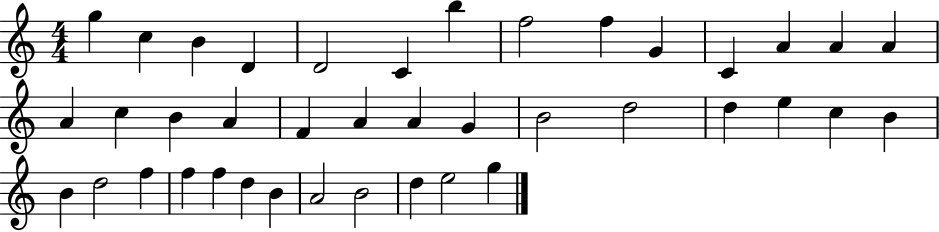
G5/q C5/q B4/q D4/q D4/h C4/q B5/q F5/h F5/q G4/q C4/q A4/q A4/q A4/q A4/q C5/q B4/q A4/q F4/q A4/q A4/q G4/q B4/h D5/h D5/q E5/q C5/q B4/q B4/q D5/h F5/q F5/q F5/q D5/q B4/q A4/h B4/h D5/q E5/h G5/q